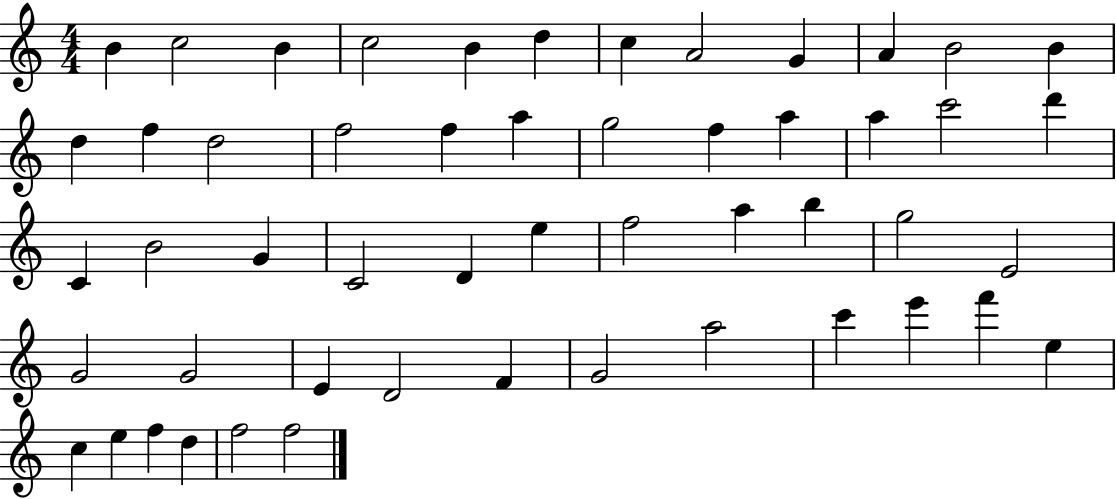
{
  \clef treble
  \numericTimeSignature
  \time 4/4
  \key c \major
  b'4 c''2 b'4 | c''2 b'4 d''4 | c''4 a'2 g'4 | a'4 b'2 b'4 | \break d''4 f''4 d''2 | f''2 f''4 a''4 | g''2 f''4 a''4 | a''4 c'''2 d'''4 | \break c'4 b'2 g'4 | c'2 d'4 e''4 | f''2 a''4 b''4 | g''2 e'2 | \break g'2 g'2 | e'4 d'2 f'4 | g'2 a''2 | c'''4 e'''4 f'''4 e''4 | \break c''4 e''4 f''4 d''4 | f''2 f''2 | \bar "|."
}